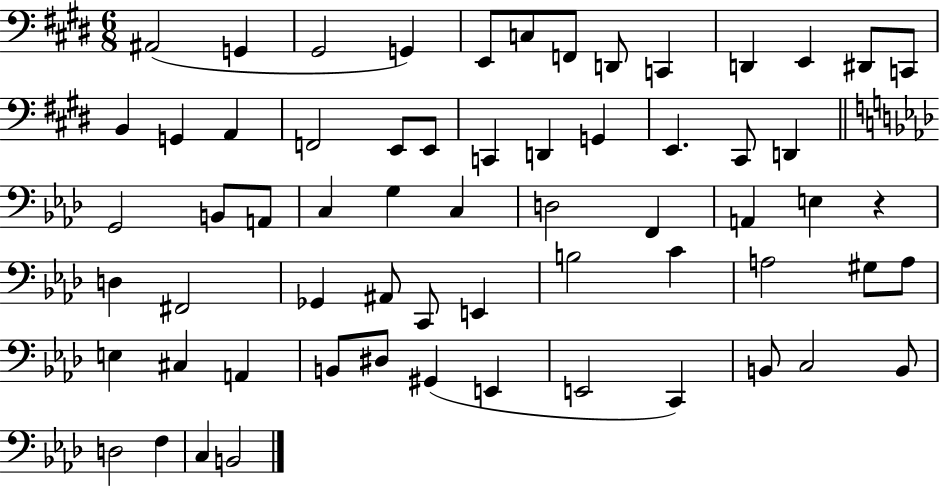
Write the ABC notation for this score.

X:1
T:
M:6/8
L:1/8
K:E clef=bass
(^A,,4 =G,,2 | G,,4 =G,,2) | E,, =C, =F,, =D,, =C,,2 | =D,,2 E,,2 ^D,, =C,, |
B,,2 =G,,2 A,,2 | =F,,4 E,, E,, | =C,,2 =D,,2 =G,,2 | E,,3 C,, =D,,2 ||
K:Fm clef=bass
G,,4 =B,, =A,, | C,2 G,2 C,2 | =D,4 F,,2 | =A,,2 =E,2 z2 |
=D,2 ^F,,4 | _G,,2 ^A,, C,, =E,,2 | =B,4 C2 | =A,4 ^G, =A, |
=E,2 ^C,2 =A,,2 | =B,, ^D, (^G,,2 =E,,2 | =E,,4 C,,2) | =B,, C,4 =B,, |
=D,4 F,2 | C,2 =B,,4 |]